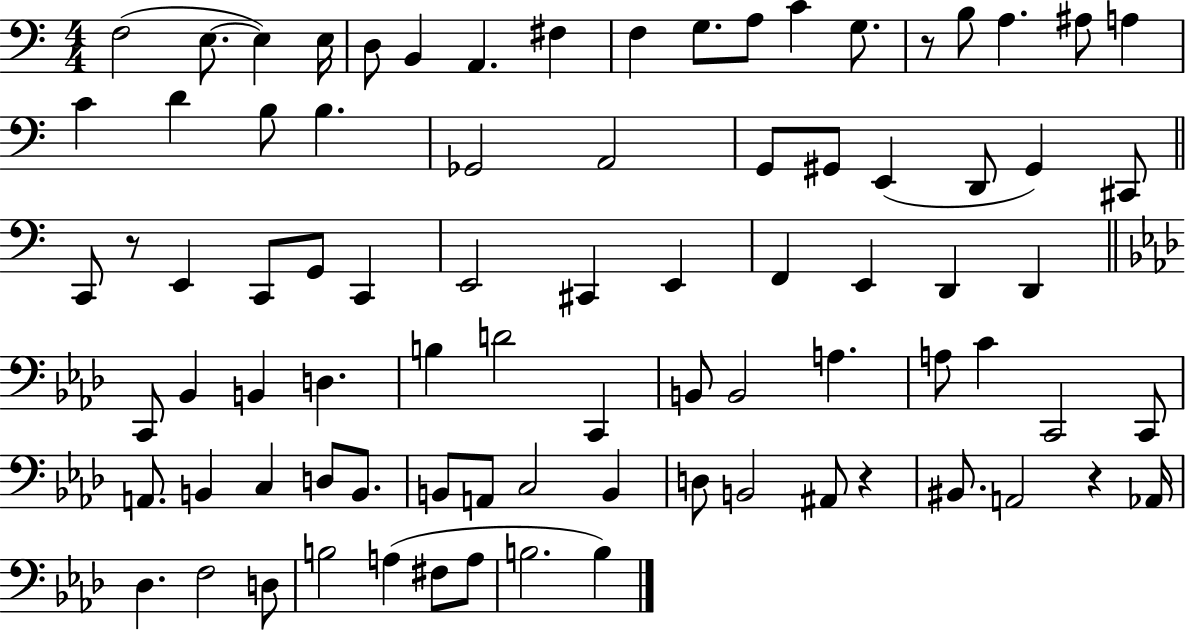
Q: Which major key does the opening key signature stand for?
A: C major